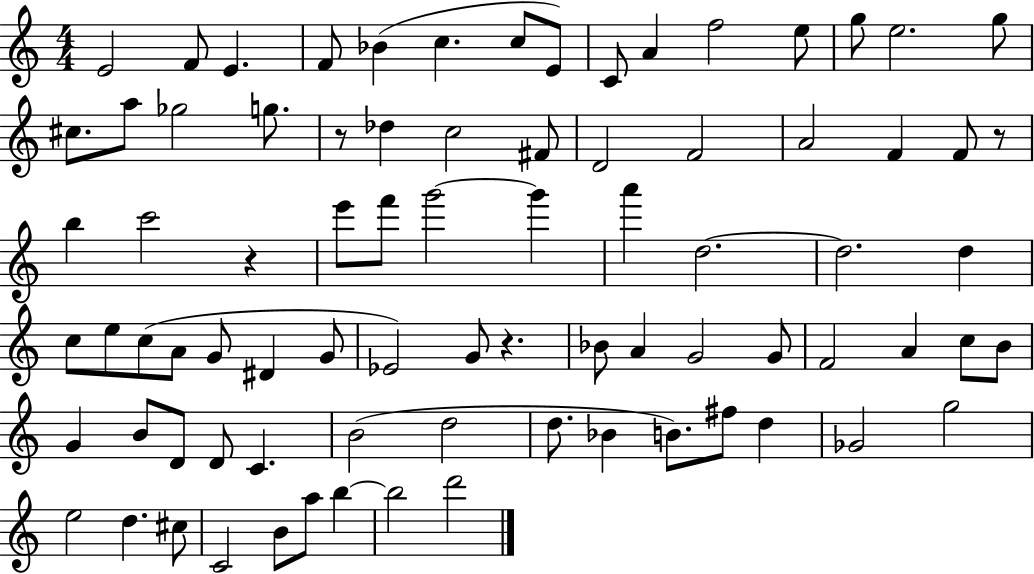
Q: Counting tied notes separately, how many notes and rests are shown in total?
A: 81